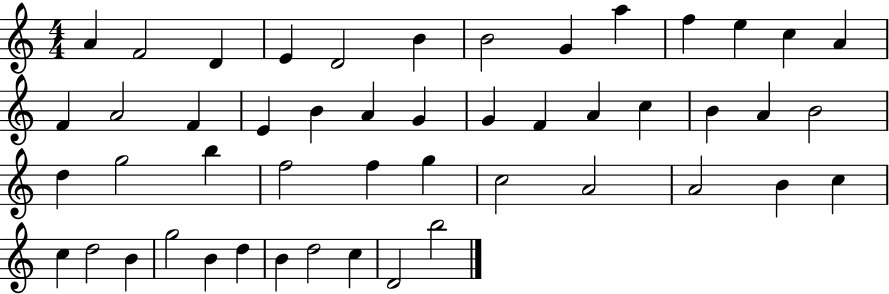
X:1
T:
M:4/4
L:1/8
K:C
A2 F4 D2 | E2 D4 B2 | B4 G2 a2 | f2 e2 c2 A2 |
F2 A4 F2 | E2 B2 A2 G2 | G2 F2 A2 c2 | B2 A2 B4 |
d2 g4 b2 | f4 f2 g2 | c4 A4 | A4 B2 c2 |
c2 d4 B2 | g4 B2 d2 | B2 d4 c2 | D4 b4 |]